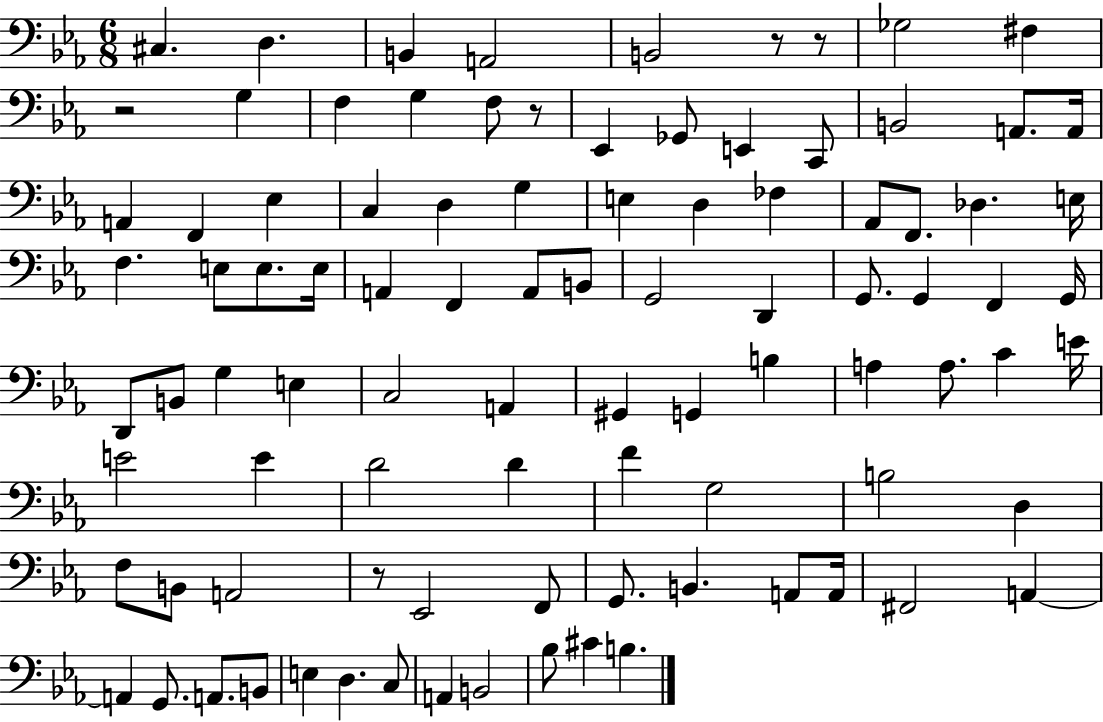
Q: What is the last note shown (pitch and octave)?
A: B3